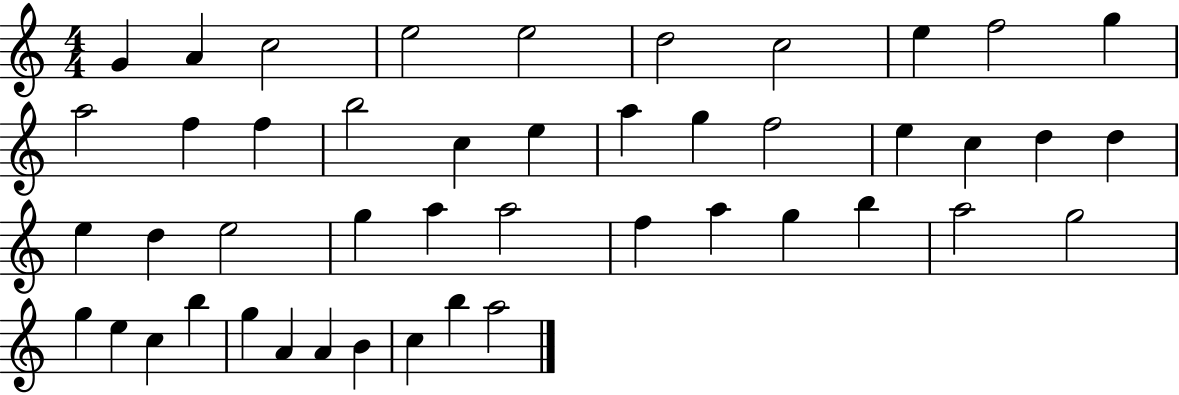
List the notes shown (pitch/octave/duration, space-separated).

G4/q A4/q C5/h E5/h E5/h D5/h C5/h E5/q F5/h G5/q A5/h F5/q F5/q B5/h C5/q E5/q A5/q G5/q F5/h E5/q C5/q D5/q D5/q E5/q D5/q E5/h G5/q A5/q A5/h F5/q A5/q G5/q B5/q A5/h G5/h G5/q E5/q C5/q B5/q G5/q A4/q A4/q B4/q C5/q B5/q A5/h